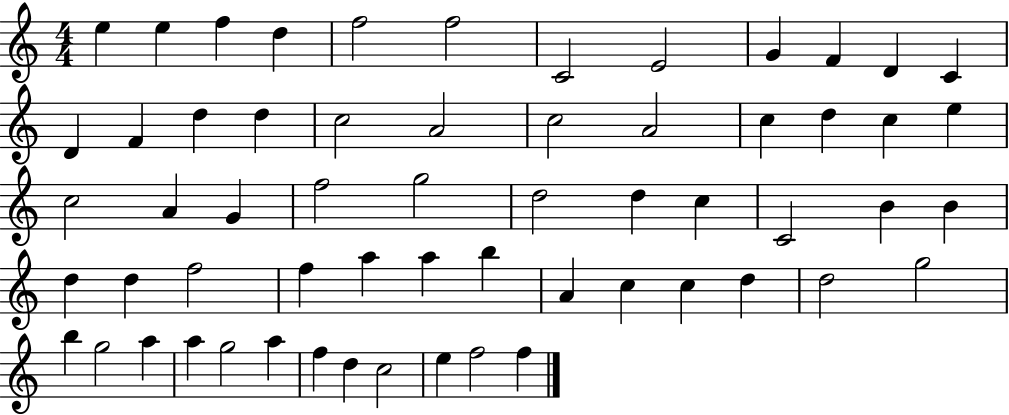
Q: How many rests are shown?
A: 0